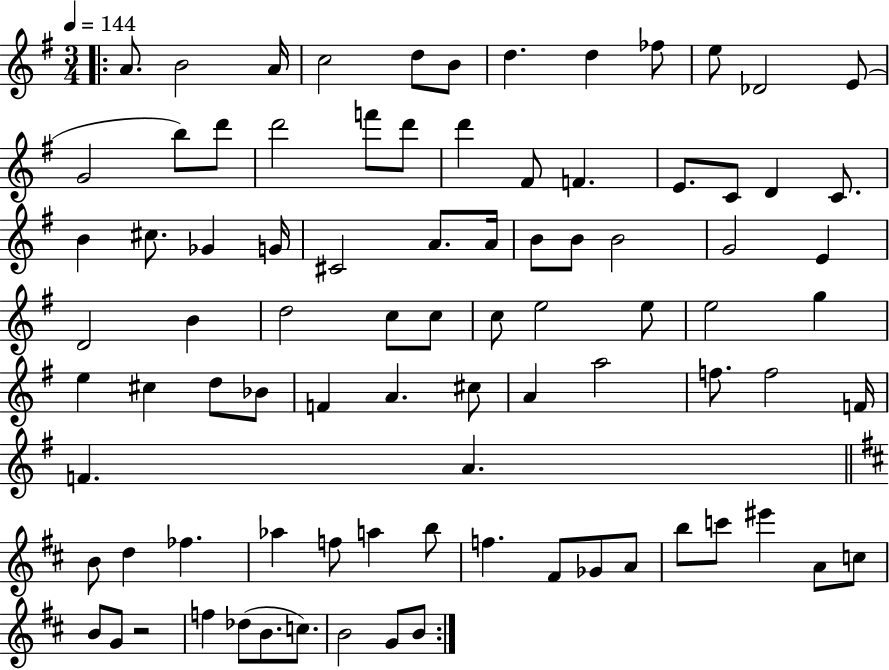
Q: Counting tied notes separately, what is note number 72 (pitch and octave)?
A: A4